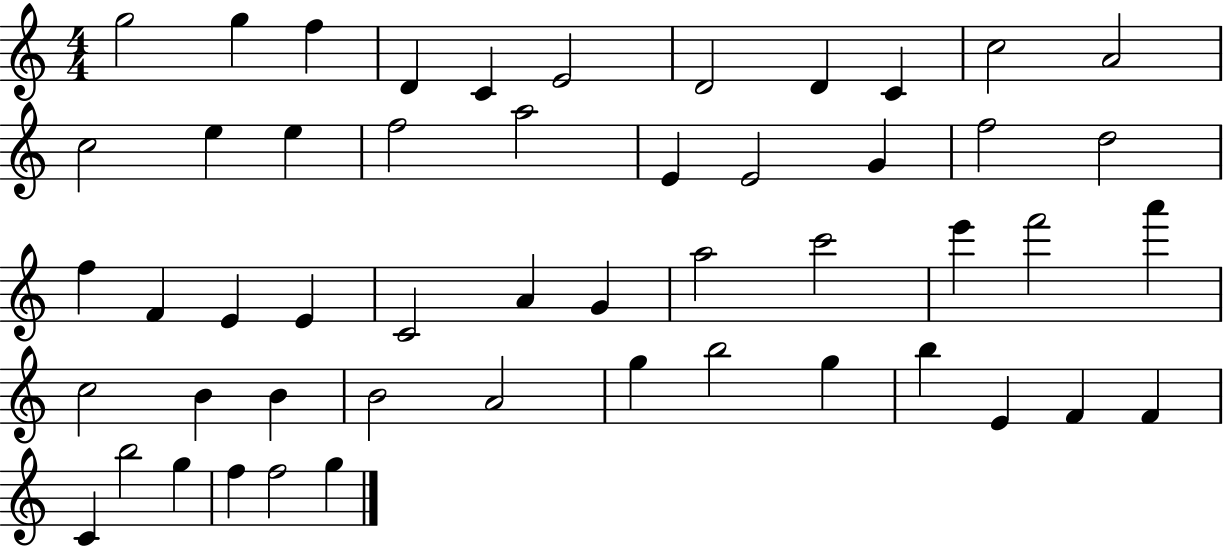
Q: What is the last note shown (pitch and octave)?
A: G5